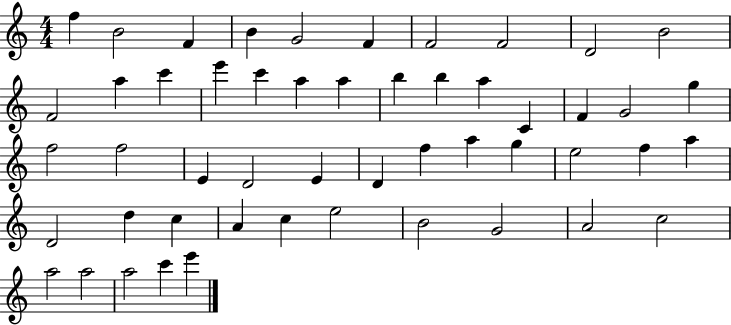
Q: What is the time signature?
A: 4/4